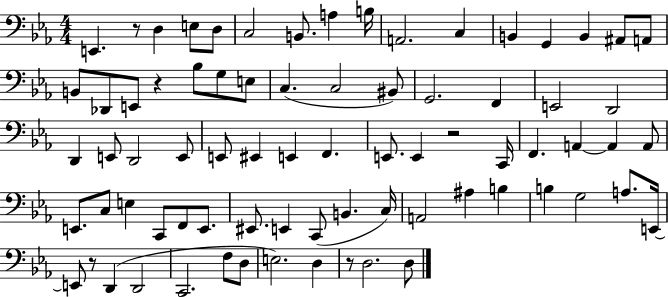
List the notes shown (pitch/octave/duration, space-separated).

E2/q. R/e D3/q E3/e D3/e C3/h B2/e. A3/q B3/s A2/h. C3/q B2/q G2/q B2/q A#2/e A2/e B2/e Db2/e E2/e R/q Bb3/e G3/e E3/e C3/q. C3/h B#2/e G2/h. F2/q E2/h D2/h D2/q E2/e D2/h E2/e E2/e E#2/q E2/q F2/q. E2/e. E2/q R/h C2/s F2/q. A2/q A2/q A2/e E2/e. C3/e E3/q C2/e F2/e E2/e. E#2/e. E2/q C2/e B2/q. C3/s A2/h A#3/q B3/q B3/q G3/h A3/e. E2/s E2/e R/e D2/q D2/h C2/h. F3/e D3/e E3/h. D3/q R/e D3/h. D3/e